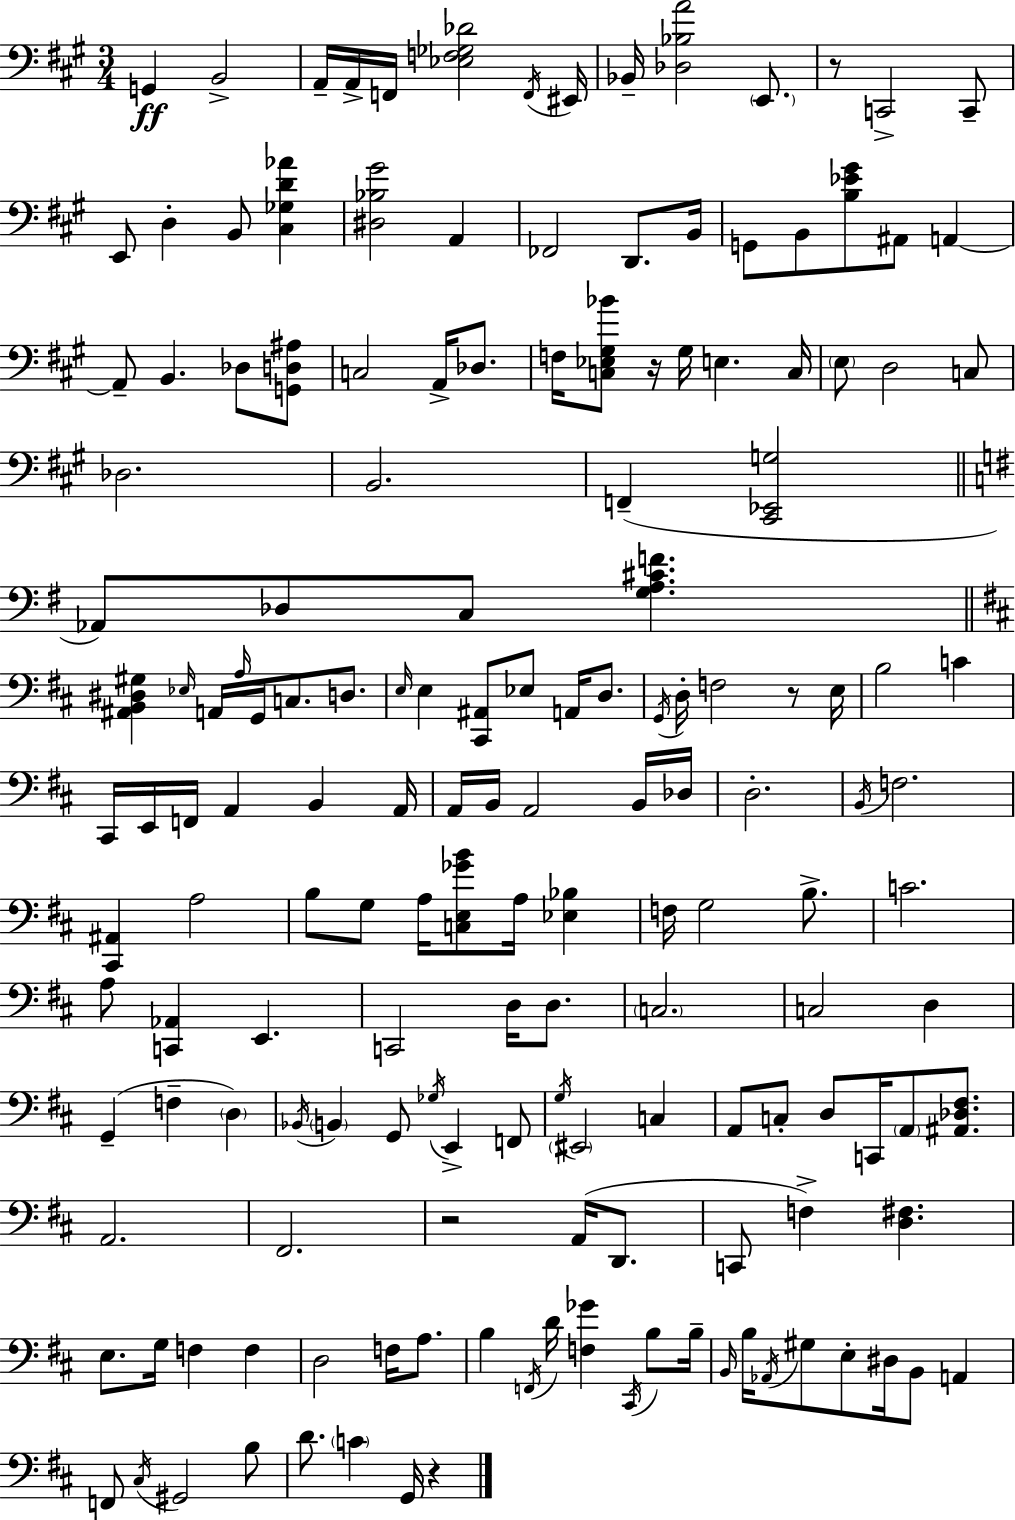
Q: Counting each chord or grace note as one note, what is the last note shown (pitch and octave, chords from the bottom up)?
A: G2